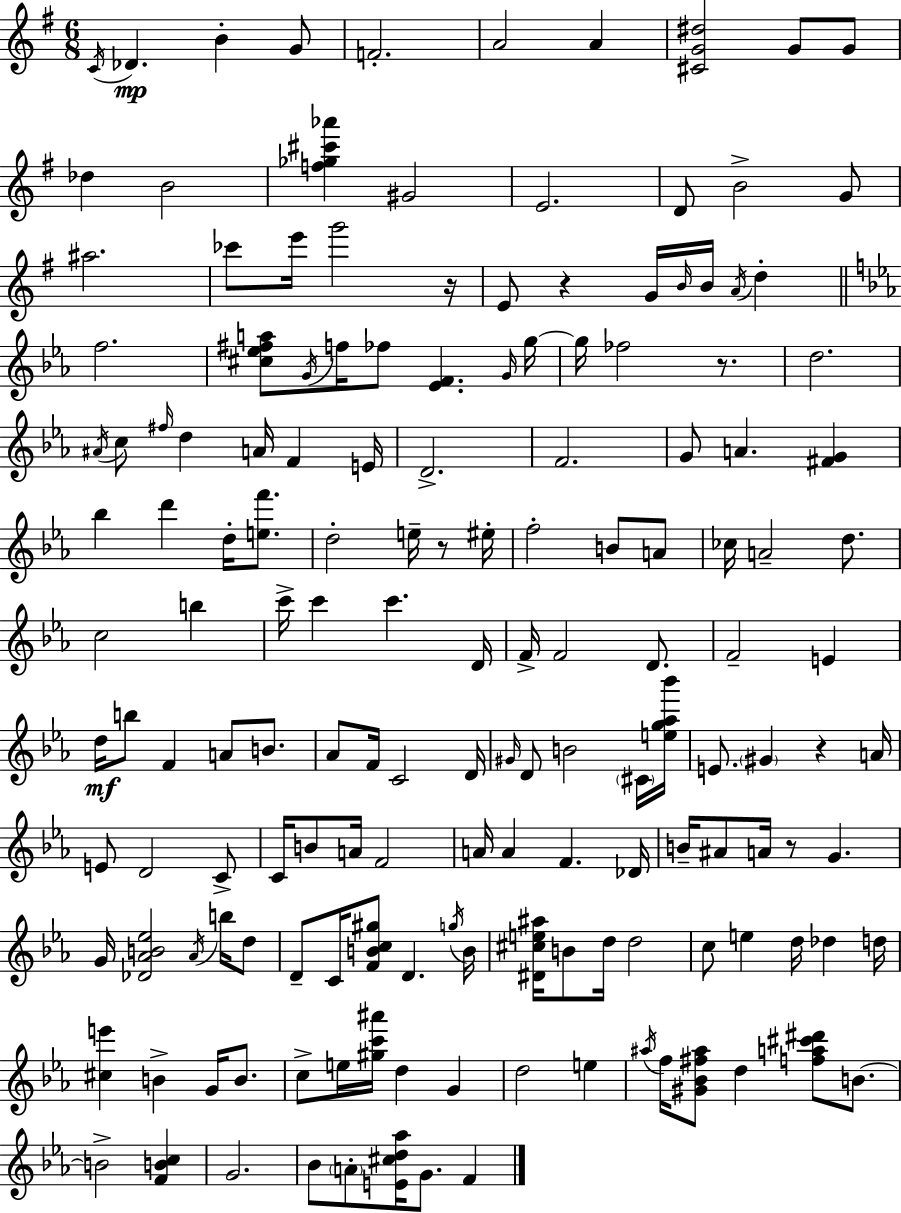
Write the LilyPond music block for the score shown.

{
  \clef treble
  \numericTimeSignature
  \time 6/8
  \key e \minor
  \acciaccatura { c'16 }\mp des'4. b'4-. g'8 | f'2.-. | a'2 a'4 | <cis' g' dis''>2 g'8 g'8 | \break des''4 b'2 | <f'' ges'' cis''' aes'''>4 gis'2 | e'2. | d'8 b'2-> g'8 | \break ais''2. | ces'''8 e'''16 g'''2 r16 | e'8 r4 g'16 \grace { b'16 } b'16 \acciaccatura { a'16 } d''4-. | \bar "||" \break \key c \minor f''2. | <cis'' ees'' fis'' a''>8 \acciaccatura { g'16 } f''16 fes''8 <ees' f'>4. \grace { g'16 } g''16~ | g''16 fes''2 r8. | d''2. | \break \acciaccatura { ais'16 } c''8 \grace { fis''16 } d''4 a'16 f'4 e'16 | d'2.-> | f'2. | g'8 a'4. <fis' g'>4 | \break bes''4 d'''4 d''16-. <e'' f'''>8. | d''2-. e''16-- r8 eis''16-. | f''2-. b'8 a'8 | ces''16 a'2-- d''8. | \break c''2 b''4 | c'''16-> c'''4 c'''4. d'16 | f'16-> f'2 d'8. | f'2-- e'4 | \break d''16\mf b''8 f'4 a'8 b'8. | aes'8 f'16 c'2 d'16 | \grace { gis'16 } d'8 b'2 \parenthesize cis'16 <e'' g'' aes'' bes'''>16 | e'8. \parenthesize gis'4 r4 a'16 | \break e'8 d'2 c'8-> | c'16 b'8 a'16 f'2 | a'16 a'4 f'4. des'16 | b'16-- ais'8 a'16 r8 g'4. | \break g'16 <des' aes' b' ees''>2 \acciaccatura { aes'16 } b''16 d''8 | d'8-- c'16 <f' b' c'' gis''>8 d'4. \acciaccatura { g''16 } b'16 | <dis' cis'' e'' ais''>16 b'8 d''16 d''2 | c''8 e''4 d''16 des''4 d''16 | \break <cis'' e'''>4 b'4-> g'16 b'8. | c''8-> e''16 <gis'' c''' ais'''>16 d''4 g'4 | d''2 e''4 | \acciaccatura { ais''16 } f''16 <gis' bes' fis'' ais''>8 d''4 <f'' a'' cis''' dis'''>8 b'8.~ | \break b'2-> <f' b' c''>4 | g'2. | bes'8 \parenthesize a'8-. <e' cis'' d'' aes''>16 g'8. f'4 | \bar "|."
}